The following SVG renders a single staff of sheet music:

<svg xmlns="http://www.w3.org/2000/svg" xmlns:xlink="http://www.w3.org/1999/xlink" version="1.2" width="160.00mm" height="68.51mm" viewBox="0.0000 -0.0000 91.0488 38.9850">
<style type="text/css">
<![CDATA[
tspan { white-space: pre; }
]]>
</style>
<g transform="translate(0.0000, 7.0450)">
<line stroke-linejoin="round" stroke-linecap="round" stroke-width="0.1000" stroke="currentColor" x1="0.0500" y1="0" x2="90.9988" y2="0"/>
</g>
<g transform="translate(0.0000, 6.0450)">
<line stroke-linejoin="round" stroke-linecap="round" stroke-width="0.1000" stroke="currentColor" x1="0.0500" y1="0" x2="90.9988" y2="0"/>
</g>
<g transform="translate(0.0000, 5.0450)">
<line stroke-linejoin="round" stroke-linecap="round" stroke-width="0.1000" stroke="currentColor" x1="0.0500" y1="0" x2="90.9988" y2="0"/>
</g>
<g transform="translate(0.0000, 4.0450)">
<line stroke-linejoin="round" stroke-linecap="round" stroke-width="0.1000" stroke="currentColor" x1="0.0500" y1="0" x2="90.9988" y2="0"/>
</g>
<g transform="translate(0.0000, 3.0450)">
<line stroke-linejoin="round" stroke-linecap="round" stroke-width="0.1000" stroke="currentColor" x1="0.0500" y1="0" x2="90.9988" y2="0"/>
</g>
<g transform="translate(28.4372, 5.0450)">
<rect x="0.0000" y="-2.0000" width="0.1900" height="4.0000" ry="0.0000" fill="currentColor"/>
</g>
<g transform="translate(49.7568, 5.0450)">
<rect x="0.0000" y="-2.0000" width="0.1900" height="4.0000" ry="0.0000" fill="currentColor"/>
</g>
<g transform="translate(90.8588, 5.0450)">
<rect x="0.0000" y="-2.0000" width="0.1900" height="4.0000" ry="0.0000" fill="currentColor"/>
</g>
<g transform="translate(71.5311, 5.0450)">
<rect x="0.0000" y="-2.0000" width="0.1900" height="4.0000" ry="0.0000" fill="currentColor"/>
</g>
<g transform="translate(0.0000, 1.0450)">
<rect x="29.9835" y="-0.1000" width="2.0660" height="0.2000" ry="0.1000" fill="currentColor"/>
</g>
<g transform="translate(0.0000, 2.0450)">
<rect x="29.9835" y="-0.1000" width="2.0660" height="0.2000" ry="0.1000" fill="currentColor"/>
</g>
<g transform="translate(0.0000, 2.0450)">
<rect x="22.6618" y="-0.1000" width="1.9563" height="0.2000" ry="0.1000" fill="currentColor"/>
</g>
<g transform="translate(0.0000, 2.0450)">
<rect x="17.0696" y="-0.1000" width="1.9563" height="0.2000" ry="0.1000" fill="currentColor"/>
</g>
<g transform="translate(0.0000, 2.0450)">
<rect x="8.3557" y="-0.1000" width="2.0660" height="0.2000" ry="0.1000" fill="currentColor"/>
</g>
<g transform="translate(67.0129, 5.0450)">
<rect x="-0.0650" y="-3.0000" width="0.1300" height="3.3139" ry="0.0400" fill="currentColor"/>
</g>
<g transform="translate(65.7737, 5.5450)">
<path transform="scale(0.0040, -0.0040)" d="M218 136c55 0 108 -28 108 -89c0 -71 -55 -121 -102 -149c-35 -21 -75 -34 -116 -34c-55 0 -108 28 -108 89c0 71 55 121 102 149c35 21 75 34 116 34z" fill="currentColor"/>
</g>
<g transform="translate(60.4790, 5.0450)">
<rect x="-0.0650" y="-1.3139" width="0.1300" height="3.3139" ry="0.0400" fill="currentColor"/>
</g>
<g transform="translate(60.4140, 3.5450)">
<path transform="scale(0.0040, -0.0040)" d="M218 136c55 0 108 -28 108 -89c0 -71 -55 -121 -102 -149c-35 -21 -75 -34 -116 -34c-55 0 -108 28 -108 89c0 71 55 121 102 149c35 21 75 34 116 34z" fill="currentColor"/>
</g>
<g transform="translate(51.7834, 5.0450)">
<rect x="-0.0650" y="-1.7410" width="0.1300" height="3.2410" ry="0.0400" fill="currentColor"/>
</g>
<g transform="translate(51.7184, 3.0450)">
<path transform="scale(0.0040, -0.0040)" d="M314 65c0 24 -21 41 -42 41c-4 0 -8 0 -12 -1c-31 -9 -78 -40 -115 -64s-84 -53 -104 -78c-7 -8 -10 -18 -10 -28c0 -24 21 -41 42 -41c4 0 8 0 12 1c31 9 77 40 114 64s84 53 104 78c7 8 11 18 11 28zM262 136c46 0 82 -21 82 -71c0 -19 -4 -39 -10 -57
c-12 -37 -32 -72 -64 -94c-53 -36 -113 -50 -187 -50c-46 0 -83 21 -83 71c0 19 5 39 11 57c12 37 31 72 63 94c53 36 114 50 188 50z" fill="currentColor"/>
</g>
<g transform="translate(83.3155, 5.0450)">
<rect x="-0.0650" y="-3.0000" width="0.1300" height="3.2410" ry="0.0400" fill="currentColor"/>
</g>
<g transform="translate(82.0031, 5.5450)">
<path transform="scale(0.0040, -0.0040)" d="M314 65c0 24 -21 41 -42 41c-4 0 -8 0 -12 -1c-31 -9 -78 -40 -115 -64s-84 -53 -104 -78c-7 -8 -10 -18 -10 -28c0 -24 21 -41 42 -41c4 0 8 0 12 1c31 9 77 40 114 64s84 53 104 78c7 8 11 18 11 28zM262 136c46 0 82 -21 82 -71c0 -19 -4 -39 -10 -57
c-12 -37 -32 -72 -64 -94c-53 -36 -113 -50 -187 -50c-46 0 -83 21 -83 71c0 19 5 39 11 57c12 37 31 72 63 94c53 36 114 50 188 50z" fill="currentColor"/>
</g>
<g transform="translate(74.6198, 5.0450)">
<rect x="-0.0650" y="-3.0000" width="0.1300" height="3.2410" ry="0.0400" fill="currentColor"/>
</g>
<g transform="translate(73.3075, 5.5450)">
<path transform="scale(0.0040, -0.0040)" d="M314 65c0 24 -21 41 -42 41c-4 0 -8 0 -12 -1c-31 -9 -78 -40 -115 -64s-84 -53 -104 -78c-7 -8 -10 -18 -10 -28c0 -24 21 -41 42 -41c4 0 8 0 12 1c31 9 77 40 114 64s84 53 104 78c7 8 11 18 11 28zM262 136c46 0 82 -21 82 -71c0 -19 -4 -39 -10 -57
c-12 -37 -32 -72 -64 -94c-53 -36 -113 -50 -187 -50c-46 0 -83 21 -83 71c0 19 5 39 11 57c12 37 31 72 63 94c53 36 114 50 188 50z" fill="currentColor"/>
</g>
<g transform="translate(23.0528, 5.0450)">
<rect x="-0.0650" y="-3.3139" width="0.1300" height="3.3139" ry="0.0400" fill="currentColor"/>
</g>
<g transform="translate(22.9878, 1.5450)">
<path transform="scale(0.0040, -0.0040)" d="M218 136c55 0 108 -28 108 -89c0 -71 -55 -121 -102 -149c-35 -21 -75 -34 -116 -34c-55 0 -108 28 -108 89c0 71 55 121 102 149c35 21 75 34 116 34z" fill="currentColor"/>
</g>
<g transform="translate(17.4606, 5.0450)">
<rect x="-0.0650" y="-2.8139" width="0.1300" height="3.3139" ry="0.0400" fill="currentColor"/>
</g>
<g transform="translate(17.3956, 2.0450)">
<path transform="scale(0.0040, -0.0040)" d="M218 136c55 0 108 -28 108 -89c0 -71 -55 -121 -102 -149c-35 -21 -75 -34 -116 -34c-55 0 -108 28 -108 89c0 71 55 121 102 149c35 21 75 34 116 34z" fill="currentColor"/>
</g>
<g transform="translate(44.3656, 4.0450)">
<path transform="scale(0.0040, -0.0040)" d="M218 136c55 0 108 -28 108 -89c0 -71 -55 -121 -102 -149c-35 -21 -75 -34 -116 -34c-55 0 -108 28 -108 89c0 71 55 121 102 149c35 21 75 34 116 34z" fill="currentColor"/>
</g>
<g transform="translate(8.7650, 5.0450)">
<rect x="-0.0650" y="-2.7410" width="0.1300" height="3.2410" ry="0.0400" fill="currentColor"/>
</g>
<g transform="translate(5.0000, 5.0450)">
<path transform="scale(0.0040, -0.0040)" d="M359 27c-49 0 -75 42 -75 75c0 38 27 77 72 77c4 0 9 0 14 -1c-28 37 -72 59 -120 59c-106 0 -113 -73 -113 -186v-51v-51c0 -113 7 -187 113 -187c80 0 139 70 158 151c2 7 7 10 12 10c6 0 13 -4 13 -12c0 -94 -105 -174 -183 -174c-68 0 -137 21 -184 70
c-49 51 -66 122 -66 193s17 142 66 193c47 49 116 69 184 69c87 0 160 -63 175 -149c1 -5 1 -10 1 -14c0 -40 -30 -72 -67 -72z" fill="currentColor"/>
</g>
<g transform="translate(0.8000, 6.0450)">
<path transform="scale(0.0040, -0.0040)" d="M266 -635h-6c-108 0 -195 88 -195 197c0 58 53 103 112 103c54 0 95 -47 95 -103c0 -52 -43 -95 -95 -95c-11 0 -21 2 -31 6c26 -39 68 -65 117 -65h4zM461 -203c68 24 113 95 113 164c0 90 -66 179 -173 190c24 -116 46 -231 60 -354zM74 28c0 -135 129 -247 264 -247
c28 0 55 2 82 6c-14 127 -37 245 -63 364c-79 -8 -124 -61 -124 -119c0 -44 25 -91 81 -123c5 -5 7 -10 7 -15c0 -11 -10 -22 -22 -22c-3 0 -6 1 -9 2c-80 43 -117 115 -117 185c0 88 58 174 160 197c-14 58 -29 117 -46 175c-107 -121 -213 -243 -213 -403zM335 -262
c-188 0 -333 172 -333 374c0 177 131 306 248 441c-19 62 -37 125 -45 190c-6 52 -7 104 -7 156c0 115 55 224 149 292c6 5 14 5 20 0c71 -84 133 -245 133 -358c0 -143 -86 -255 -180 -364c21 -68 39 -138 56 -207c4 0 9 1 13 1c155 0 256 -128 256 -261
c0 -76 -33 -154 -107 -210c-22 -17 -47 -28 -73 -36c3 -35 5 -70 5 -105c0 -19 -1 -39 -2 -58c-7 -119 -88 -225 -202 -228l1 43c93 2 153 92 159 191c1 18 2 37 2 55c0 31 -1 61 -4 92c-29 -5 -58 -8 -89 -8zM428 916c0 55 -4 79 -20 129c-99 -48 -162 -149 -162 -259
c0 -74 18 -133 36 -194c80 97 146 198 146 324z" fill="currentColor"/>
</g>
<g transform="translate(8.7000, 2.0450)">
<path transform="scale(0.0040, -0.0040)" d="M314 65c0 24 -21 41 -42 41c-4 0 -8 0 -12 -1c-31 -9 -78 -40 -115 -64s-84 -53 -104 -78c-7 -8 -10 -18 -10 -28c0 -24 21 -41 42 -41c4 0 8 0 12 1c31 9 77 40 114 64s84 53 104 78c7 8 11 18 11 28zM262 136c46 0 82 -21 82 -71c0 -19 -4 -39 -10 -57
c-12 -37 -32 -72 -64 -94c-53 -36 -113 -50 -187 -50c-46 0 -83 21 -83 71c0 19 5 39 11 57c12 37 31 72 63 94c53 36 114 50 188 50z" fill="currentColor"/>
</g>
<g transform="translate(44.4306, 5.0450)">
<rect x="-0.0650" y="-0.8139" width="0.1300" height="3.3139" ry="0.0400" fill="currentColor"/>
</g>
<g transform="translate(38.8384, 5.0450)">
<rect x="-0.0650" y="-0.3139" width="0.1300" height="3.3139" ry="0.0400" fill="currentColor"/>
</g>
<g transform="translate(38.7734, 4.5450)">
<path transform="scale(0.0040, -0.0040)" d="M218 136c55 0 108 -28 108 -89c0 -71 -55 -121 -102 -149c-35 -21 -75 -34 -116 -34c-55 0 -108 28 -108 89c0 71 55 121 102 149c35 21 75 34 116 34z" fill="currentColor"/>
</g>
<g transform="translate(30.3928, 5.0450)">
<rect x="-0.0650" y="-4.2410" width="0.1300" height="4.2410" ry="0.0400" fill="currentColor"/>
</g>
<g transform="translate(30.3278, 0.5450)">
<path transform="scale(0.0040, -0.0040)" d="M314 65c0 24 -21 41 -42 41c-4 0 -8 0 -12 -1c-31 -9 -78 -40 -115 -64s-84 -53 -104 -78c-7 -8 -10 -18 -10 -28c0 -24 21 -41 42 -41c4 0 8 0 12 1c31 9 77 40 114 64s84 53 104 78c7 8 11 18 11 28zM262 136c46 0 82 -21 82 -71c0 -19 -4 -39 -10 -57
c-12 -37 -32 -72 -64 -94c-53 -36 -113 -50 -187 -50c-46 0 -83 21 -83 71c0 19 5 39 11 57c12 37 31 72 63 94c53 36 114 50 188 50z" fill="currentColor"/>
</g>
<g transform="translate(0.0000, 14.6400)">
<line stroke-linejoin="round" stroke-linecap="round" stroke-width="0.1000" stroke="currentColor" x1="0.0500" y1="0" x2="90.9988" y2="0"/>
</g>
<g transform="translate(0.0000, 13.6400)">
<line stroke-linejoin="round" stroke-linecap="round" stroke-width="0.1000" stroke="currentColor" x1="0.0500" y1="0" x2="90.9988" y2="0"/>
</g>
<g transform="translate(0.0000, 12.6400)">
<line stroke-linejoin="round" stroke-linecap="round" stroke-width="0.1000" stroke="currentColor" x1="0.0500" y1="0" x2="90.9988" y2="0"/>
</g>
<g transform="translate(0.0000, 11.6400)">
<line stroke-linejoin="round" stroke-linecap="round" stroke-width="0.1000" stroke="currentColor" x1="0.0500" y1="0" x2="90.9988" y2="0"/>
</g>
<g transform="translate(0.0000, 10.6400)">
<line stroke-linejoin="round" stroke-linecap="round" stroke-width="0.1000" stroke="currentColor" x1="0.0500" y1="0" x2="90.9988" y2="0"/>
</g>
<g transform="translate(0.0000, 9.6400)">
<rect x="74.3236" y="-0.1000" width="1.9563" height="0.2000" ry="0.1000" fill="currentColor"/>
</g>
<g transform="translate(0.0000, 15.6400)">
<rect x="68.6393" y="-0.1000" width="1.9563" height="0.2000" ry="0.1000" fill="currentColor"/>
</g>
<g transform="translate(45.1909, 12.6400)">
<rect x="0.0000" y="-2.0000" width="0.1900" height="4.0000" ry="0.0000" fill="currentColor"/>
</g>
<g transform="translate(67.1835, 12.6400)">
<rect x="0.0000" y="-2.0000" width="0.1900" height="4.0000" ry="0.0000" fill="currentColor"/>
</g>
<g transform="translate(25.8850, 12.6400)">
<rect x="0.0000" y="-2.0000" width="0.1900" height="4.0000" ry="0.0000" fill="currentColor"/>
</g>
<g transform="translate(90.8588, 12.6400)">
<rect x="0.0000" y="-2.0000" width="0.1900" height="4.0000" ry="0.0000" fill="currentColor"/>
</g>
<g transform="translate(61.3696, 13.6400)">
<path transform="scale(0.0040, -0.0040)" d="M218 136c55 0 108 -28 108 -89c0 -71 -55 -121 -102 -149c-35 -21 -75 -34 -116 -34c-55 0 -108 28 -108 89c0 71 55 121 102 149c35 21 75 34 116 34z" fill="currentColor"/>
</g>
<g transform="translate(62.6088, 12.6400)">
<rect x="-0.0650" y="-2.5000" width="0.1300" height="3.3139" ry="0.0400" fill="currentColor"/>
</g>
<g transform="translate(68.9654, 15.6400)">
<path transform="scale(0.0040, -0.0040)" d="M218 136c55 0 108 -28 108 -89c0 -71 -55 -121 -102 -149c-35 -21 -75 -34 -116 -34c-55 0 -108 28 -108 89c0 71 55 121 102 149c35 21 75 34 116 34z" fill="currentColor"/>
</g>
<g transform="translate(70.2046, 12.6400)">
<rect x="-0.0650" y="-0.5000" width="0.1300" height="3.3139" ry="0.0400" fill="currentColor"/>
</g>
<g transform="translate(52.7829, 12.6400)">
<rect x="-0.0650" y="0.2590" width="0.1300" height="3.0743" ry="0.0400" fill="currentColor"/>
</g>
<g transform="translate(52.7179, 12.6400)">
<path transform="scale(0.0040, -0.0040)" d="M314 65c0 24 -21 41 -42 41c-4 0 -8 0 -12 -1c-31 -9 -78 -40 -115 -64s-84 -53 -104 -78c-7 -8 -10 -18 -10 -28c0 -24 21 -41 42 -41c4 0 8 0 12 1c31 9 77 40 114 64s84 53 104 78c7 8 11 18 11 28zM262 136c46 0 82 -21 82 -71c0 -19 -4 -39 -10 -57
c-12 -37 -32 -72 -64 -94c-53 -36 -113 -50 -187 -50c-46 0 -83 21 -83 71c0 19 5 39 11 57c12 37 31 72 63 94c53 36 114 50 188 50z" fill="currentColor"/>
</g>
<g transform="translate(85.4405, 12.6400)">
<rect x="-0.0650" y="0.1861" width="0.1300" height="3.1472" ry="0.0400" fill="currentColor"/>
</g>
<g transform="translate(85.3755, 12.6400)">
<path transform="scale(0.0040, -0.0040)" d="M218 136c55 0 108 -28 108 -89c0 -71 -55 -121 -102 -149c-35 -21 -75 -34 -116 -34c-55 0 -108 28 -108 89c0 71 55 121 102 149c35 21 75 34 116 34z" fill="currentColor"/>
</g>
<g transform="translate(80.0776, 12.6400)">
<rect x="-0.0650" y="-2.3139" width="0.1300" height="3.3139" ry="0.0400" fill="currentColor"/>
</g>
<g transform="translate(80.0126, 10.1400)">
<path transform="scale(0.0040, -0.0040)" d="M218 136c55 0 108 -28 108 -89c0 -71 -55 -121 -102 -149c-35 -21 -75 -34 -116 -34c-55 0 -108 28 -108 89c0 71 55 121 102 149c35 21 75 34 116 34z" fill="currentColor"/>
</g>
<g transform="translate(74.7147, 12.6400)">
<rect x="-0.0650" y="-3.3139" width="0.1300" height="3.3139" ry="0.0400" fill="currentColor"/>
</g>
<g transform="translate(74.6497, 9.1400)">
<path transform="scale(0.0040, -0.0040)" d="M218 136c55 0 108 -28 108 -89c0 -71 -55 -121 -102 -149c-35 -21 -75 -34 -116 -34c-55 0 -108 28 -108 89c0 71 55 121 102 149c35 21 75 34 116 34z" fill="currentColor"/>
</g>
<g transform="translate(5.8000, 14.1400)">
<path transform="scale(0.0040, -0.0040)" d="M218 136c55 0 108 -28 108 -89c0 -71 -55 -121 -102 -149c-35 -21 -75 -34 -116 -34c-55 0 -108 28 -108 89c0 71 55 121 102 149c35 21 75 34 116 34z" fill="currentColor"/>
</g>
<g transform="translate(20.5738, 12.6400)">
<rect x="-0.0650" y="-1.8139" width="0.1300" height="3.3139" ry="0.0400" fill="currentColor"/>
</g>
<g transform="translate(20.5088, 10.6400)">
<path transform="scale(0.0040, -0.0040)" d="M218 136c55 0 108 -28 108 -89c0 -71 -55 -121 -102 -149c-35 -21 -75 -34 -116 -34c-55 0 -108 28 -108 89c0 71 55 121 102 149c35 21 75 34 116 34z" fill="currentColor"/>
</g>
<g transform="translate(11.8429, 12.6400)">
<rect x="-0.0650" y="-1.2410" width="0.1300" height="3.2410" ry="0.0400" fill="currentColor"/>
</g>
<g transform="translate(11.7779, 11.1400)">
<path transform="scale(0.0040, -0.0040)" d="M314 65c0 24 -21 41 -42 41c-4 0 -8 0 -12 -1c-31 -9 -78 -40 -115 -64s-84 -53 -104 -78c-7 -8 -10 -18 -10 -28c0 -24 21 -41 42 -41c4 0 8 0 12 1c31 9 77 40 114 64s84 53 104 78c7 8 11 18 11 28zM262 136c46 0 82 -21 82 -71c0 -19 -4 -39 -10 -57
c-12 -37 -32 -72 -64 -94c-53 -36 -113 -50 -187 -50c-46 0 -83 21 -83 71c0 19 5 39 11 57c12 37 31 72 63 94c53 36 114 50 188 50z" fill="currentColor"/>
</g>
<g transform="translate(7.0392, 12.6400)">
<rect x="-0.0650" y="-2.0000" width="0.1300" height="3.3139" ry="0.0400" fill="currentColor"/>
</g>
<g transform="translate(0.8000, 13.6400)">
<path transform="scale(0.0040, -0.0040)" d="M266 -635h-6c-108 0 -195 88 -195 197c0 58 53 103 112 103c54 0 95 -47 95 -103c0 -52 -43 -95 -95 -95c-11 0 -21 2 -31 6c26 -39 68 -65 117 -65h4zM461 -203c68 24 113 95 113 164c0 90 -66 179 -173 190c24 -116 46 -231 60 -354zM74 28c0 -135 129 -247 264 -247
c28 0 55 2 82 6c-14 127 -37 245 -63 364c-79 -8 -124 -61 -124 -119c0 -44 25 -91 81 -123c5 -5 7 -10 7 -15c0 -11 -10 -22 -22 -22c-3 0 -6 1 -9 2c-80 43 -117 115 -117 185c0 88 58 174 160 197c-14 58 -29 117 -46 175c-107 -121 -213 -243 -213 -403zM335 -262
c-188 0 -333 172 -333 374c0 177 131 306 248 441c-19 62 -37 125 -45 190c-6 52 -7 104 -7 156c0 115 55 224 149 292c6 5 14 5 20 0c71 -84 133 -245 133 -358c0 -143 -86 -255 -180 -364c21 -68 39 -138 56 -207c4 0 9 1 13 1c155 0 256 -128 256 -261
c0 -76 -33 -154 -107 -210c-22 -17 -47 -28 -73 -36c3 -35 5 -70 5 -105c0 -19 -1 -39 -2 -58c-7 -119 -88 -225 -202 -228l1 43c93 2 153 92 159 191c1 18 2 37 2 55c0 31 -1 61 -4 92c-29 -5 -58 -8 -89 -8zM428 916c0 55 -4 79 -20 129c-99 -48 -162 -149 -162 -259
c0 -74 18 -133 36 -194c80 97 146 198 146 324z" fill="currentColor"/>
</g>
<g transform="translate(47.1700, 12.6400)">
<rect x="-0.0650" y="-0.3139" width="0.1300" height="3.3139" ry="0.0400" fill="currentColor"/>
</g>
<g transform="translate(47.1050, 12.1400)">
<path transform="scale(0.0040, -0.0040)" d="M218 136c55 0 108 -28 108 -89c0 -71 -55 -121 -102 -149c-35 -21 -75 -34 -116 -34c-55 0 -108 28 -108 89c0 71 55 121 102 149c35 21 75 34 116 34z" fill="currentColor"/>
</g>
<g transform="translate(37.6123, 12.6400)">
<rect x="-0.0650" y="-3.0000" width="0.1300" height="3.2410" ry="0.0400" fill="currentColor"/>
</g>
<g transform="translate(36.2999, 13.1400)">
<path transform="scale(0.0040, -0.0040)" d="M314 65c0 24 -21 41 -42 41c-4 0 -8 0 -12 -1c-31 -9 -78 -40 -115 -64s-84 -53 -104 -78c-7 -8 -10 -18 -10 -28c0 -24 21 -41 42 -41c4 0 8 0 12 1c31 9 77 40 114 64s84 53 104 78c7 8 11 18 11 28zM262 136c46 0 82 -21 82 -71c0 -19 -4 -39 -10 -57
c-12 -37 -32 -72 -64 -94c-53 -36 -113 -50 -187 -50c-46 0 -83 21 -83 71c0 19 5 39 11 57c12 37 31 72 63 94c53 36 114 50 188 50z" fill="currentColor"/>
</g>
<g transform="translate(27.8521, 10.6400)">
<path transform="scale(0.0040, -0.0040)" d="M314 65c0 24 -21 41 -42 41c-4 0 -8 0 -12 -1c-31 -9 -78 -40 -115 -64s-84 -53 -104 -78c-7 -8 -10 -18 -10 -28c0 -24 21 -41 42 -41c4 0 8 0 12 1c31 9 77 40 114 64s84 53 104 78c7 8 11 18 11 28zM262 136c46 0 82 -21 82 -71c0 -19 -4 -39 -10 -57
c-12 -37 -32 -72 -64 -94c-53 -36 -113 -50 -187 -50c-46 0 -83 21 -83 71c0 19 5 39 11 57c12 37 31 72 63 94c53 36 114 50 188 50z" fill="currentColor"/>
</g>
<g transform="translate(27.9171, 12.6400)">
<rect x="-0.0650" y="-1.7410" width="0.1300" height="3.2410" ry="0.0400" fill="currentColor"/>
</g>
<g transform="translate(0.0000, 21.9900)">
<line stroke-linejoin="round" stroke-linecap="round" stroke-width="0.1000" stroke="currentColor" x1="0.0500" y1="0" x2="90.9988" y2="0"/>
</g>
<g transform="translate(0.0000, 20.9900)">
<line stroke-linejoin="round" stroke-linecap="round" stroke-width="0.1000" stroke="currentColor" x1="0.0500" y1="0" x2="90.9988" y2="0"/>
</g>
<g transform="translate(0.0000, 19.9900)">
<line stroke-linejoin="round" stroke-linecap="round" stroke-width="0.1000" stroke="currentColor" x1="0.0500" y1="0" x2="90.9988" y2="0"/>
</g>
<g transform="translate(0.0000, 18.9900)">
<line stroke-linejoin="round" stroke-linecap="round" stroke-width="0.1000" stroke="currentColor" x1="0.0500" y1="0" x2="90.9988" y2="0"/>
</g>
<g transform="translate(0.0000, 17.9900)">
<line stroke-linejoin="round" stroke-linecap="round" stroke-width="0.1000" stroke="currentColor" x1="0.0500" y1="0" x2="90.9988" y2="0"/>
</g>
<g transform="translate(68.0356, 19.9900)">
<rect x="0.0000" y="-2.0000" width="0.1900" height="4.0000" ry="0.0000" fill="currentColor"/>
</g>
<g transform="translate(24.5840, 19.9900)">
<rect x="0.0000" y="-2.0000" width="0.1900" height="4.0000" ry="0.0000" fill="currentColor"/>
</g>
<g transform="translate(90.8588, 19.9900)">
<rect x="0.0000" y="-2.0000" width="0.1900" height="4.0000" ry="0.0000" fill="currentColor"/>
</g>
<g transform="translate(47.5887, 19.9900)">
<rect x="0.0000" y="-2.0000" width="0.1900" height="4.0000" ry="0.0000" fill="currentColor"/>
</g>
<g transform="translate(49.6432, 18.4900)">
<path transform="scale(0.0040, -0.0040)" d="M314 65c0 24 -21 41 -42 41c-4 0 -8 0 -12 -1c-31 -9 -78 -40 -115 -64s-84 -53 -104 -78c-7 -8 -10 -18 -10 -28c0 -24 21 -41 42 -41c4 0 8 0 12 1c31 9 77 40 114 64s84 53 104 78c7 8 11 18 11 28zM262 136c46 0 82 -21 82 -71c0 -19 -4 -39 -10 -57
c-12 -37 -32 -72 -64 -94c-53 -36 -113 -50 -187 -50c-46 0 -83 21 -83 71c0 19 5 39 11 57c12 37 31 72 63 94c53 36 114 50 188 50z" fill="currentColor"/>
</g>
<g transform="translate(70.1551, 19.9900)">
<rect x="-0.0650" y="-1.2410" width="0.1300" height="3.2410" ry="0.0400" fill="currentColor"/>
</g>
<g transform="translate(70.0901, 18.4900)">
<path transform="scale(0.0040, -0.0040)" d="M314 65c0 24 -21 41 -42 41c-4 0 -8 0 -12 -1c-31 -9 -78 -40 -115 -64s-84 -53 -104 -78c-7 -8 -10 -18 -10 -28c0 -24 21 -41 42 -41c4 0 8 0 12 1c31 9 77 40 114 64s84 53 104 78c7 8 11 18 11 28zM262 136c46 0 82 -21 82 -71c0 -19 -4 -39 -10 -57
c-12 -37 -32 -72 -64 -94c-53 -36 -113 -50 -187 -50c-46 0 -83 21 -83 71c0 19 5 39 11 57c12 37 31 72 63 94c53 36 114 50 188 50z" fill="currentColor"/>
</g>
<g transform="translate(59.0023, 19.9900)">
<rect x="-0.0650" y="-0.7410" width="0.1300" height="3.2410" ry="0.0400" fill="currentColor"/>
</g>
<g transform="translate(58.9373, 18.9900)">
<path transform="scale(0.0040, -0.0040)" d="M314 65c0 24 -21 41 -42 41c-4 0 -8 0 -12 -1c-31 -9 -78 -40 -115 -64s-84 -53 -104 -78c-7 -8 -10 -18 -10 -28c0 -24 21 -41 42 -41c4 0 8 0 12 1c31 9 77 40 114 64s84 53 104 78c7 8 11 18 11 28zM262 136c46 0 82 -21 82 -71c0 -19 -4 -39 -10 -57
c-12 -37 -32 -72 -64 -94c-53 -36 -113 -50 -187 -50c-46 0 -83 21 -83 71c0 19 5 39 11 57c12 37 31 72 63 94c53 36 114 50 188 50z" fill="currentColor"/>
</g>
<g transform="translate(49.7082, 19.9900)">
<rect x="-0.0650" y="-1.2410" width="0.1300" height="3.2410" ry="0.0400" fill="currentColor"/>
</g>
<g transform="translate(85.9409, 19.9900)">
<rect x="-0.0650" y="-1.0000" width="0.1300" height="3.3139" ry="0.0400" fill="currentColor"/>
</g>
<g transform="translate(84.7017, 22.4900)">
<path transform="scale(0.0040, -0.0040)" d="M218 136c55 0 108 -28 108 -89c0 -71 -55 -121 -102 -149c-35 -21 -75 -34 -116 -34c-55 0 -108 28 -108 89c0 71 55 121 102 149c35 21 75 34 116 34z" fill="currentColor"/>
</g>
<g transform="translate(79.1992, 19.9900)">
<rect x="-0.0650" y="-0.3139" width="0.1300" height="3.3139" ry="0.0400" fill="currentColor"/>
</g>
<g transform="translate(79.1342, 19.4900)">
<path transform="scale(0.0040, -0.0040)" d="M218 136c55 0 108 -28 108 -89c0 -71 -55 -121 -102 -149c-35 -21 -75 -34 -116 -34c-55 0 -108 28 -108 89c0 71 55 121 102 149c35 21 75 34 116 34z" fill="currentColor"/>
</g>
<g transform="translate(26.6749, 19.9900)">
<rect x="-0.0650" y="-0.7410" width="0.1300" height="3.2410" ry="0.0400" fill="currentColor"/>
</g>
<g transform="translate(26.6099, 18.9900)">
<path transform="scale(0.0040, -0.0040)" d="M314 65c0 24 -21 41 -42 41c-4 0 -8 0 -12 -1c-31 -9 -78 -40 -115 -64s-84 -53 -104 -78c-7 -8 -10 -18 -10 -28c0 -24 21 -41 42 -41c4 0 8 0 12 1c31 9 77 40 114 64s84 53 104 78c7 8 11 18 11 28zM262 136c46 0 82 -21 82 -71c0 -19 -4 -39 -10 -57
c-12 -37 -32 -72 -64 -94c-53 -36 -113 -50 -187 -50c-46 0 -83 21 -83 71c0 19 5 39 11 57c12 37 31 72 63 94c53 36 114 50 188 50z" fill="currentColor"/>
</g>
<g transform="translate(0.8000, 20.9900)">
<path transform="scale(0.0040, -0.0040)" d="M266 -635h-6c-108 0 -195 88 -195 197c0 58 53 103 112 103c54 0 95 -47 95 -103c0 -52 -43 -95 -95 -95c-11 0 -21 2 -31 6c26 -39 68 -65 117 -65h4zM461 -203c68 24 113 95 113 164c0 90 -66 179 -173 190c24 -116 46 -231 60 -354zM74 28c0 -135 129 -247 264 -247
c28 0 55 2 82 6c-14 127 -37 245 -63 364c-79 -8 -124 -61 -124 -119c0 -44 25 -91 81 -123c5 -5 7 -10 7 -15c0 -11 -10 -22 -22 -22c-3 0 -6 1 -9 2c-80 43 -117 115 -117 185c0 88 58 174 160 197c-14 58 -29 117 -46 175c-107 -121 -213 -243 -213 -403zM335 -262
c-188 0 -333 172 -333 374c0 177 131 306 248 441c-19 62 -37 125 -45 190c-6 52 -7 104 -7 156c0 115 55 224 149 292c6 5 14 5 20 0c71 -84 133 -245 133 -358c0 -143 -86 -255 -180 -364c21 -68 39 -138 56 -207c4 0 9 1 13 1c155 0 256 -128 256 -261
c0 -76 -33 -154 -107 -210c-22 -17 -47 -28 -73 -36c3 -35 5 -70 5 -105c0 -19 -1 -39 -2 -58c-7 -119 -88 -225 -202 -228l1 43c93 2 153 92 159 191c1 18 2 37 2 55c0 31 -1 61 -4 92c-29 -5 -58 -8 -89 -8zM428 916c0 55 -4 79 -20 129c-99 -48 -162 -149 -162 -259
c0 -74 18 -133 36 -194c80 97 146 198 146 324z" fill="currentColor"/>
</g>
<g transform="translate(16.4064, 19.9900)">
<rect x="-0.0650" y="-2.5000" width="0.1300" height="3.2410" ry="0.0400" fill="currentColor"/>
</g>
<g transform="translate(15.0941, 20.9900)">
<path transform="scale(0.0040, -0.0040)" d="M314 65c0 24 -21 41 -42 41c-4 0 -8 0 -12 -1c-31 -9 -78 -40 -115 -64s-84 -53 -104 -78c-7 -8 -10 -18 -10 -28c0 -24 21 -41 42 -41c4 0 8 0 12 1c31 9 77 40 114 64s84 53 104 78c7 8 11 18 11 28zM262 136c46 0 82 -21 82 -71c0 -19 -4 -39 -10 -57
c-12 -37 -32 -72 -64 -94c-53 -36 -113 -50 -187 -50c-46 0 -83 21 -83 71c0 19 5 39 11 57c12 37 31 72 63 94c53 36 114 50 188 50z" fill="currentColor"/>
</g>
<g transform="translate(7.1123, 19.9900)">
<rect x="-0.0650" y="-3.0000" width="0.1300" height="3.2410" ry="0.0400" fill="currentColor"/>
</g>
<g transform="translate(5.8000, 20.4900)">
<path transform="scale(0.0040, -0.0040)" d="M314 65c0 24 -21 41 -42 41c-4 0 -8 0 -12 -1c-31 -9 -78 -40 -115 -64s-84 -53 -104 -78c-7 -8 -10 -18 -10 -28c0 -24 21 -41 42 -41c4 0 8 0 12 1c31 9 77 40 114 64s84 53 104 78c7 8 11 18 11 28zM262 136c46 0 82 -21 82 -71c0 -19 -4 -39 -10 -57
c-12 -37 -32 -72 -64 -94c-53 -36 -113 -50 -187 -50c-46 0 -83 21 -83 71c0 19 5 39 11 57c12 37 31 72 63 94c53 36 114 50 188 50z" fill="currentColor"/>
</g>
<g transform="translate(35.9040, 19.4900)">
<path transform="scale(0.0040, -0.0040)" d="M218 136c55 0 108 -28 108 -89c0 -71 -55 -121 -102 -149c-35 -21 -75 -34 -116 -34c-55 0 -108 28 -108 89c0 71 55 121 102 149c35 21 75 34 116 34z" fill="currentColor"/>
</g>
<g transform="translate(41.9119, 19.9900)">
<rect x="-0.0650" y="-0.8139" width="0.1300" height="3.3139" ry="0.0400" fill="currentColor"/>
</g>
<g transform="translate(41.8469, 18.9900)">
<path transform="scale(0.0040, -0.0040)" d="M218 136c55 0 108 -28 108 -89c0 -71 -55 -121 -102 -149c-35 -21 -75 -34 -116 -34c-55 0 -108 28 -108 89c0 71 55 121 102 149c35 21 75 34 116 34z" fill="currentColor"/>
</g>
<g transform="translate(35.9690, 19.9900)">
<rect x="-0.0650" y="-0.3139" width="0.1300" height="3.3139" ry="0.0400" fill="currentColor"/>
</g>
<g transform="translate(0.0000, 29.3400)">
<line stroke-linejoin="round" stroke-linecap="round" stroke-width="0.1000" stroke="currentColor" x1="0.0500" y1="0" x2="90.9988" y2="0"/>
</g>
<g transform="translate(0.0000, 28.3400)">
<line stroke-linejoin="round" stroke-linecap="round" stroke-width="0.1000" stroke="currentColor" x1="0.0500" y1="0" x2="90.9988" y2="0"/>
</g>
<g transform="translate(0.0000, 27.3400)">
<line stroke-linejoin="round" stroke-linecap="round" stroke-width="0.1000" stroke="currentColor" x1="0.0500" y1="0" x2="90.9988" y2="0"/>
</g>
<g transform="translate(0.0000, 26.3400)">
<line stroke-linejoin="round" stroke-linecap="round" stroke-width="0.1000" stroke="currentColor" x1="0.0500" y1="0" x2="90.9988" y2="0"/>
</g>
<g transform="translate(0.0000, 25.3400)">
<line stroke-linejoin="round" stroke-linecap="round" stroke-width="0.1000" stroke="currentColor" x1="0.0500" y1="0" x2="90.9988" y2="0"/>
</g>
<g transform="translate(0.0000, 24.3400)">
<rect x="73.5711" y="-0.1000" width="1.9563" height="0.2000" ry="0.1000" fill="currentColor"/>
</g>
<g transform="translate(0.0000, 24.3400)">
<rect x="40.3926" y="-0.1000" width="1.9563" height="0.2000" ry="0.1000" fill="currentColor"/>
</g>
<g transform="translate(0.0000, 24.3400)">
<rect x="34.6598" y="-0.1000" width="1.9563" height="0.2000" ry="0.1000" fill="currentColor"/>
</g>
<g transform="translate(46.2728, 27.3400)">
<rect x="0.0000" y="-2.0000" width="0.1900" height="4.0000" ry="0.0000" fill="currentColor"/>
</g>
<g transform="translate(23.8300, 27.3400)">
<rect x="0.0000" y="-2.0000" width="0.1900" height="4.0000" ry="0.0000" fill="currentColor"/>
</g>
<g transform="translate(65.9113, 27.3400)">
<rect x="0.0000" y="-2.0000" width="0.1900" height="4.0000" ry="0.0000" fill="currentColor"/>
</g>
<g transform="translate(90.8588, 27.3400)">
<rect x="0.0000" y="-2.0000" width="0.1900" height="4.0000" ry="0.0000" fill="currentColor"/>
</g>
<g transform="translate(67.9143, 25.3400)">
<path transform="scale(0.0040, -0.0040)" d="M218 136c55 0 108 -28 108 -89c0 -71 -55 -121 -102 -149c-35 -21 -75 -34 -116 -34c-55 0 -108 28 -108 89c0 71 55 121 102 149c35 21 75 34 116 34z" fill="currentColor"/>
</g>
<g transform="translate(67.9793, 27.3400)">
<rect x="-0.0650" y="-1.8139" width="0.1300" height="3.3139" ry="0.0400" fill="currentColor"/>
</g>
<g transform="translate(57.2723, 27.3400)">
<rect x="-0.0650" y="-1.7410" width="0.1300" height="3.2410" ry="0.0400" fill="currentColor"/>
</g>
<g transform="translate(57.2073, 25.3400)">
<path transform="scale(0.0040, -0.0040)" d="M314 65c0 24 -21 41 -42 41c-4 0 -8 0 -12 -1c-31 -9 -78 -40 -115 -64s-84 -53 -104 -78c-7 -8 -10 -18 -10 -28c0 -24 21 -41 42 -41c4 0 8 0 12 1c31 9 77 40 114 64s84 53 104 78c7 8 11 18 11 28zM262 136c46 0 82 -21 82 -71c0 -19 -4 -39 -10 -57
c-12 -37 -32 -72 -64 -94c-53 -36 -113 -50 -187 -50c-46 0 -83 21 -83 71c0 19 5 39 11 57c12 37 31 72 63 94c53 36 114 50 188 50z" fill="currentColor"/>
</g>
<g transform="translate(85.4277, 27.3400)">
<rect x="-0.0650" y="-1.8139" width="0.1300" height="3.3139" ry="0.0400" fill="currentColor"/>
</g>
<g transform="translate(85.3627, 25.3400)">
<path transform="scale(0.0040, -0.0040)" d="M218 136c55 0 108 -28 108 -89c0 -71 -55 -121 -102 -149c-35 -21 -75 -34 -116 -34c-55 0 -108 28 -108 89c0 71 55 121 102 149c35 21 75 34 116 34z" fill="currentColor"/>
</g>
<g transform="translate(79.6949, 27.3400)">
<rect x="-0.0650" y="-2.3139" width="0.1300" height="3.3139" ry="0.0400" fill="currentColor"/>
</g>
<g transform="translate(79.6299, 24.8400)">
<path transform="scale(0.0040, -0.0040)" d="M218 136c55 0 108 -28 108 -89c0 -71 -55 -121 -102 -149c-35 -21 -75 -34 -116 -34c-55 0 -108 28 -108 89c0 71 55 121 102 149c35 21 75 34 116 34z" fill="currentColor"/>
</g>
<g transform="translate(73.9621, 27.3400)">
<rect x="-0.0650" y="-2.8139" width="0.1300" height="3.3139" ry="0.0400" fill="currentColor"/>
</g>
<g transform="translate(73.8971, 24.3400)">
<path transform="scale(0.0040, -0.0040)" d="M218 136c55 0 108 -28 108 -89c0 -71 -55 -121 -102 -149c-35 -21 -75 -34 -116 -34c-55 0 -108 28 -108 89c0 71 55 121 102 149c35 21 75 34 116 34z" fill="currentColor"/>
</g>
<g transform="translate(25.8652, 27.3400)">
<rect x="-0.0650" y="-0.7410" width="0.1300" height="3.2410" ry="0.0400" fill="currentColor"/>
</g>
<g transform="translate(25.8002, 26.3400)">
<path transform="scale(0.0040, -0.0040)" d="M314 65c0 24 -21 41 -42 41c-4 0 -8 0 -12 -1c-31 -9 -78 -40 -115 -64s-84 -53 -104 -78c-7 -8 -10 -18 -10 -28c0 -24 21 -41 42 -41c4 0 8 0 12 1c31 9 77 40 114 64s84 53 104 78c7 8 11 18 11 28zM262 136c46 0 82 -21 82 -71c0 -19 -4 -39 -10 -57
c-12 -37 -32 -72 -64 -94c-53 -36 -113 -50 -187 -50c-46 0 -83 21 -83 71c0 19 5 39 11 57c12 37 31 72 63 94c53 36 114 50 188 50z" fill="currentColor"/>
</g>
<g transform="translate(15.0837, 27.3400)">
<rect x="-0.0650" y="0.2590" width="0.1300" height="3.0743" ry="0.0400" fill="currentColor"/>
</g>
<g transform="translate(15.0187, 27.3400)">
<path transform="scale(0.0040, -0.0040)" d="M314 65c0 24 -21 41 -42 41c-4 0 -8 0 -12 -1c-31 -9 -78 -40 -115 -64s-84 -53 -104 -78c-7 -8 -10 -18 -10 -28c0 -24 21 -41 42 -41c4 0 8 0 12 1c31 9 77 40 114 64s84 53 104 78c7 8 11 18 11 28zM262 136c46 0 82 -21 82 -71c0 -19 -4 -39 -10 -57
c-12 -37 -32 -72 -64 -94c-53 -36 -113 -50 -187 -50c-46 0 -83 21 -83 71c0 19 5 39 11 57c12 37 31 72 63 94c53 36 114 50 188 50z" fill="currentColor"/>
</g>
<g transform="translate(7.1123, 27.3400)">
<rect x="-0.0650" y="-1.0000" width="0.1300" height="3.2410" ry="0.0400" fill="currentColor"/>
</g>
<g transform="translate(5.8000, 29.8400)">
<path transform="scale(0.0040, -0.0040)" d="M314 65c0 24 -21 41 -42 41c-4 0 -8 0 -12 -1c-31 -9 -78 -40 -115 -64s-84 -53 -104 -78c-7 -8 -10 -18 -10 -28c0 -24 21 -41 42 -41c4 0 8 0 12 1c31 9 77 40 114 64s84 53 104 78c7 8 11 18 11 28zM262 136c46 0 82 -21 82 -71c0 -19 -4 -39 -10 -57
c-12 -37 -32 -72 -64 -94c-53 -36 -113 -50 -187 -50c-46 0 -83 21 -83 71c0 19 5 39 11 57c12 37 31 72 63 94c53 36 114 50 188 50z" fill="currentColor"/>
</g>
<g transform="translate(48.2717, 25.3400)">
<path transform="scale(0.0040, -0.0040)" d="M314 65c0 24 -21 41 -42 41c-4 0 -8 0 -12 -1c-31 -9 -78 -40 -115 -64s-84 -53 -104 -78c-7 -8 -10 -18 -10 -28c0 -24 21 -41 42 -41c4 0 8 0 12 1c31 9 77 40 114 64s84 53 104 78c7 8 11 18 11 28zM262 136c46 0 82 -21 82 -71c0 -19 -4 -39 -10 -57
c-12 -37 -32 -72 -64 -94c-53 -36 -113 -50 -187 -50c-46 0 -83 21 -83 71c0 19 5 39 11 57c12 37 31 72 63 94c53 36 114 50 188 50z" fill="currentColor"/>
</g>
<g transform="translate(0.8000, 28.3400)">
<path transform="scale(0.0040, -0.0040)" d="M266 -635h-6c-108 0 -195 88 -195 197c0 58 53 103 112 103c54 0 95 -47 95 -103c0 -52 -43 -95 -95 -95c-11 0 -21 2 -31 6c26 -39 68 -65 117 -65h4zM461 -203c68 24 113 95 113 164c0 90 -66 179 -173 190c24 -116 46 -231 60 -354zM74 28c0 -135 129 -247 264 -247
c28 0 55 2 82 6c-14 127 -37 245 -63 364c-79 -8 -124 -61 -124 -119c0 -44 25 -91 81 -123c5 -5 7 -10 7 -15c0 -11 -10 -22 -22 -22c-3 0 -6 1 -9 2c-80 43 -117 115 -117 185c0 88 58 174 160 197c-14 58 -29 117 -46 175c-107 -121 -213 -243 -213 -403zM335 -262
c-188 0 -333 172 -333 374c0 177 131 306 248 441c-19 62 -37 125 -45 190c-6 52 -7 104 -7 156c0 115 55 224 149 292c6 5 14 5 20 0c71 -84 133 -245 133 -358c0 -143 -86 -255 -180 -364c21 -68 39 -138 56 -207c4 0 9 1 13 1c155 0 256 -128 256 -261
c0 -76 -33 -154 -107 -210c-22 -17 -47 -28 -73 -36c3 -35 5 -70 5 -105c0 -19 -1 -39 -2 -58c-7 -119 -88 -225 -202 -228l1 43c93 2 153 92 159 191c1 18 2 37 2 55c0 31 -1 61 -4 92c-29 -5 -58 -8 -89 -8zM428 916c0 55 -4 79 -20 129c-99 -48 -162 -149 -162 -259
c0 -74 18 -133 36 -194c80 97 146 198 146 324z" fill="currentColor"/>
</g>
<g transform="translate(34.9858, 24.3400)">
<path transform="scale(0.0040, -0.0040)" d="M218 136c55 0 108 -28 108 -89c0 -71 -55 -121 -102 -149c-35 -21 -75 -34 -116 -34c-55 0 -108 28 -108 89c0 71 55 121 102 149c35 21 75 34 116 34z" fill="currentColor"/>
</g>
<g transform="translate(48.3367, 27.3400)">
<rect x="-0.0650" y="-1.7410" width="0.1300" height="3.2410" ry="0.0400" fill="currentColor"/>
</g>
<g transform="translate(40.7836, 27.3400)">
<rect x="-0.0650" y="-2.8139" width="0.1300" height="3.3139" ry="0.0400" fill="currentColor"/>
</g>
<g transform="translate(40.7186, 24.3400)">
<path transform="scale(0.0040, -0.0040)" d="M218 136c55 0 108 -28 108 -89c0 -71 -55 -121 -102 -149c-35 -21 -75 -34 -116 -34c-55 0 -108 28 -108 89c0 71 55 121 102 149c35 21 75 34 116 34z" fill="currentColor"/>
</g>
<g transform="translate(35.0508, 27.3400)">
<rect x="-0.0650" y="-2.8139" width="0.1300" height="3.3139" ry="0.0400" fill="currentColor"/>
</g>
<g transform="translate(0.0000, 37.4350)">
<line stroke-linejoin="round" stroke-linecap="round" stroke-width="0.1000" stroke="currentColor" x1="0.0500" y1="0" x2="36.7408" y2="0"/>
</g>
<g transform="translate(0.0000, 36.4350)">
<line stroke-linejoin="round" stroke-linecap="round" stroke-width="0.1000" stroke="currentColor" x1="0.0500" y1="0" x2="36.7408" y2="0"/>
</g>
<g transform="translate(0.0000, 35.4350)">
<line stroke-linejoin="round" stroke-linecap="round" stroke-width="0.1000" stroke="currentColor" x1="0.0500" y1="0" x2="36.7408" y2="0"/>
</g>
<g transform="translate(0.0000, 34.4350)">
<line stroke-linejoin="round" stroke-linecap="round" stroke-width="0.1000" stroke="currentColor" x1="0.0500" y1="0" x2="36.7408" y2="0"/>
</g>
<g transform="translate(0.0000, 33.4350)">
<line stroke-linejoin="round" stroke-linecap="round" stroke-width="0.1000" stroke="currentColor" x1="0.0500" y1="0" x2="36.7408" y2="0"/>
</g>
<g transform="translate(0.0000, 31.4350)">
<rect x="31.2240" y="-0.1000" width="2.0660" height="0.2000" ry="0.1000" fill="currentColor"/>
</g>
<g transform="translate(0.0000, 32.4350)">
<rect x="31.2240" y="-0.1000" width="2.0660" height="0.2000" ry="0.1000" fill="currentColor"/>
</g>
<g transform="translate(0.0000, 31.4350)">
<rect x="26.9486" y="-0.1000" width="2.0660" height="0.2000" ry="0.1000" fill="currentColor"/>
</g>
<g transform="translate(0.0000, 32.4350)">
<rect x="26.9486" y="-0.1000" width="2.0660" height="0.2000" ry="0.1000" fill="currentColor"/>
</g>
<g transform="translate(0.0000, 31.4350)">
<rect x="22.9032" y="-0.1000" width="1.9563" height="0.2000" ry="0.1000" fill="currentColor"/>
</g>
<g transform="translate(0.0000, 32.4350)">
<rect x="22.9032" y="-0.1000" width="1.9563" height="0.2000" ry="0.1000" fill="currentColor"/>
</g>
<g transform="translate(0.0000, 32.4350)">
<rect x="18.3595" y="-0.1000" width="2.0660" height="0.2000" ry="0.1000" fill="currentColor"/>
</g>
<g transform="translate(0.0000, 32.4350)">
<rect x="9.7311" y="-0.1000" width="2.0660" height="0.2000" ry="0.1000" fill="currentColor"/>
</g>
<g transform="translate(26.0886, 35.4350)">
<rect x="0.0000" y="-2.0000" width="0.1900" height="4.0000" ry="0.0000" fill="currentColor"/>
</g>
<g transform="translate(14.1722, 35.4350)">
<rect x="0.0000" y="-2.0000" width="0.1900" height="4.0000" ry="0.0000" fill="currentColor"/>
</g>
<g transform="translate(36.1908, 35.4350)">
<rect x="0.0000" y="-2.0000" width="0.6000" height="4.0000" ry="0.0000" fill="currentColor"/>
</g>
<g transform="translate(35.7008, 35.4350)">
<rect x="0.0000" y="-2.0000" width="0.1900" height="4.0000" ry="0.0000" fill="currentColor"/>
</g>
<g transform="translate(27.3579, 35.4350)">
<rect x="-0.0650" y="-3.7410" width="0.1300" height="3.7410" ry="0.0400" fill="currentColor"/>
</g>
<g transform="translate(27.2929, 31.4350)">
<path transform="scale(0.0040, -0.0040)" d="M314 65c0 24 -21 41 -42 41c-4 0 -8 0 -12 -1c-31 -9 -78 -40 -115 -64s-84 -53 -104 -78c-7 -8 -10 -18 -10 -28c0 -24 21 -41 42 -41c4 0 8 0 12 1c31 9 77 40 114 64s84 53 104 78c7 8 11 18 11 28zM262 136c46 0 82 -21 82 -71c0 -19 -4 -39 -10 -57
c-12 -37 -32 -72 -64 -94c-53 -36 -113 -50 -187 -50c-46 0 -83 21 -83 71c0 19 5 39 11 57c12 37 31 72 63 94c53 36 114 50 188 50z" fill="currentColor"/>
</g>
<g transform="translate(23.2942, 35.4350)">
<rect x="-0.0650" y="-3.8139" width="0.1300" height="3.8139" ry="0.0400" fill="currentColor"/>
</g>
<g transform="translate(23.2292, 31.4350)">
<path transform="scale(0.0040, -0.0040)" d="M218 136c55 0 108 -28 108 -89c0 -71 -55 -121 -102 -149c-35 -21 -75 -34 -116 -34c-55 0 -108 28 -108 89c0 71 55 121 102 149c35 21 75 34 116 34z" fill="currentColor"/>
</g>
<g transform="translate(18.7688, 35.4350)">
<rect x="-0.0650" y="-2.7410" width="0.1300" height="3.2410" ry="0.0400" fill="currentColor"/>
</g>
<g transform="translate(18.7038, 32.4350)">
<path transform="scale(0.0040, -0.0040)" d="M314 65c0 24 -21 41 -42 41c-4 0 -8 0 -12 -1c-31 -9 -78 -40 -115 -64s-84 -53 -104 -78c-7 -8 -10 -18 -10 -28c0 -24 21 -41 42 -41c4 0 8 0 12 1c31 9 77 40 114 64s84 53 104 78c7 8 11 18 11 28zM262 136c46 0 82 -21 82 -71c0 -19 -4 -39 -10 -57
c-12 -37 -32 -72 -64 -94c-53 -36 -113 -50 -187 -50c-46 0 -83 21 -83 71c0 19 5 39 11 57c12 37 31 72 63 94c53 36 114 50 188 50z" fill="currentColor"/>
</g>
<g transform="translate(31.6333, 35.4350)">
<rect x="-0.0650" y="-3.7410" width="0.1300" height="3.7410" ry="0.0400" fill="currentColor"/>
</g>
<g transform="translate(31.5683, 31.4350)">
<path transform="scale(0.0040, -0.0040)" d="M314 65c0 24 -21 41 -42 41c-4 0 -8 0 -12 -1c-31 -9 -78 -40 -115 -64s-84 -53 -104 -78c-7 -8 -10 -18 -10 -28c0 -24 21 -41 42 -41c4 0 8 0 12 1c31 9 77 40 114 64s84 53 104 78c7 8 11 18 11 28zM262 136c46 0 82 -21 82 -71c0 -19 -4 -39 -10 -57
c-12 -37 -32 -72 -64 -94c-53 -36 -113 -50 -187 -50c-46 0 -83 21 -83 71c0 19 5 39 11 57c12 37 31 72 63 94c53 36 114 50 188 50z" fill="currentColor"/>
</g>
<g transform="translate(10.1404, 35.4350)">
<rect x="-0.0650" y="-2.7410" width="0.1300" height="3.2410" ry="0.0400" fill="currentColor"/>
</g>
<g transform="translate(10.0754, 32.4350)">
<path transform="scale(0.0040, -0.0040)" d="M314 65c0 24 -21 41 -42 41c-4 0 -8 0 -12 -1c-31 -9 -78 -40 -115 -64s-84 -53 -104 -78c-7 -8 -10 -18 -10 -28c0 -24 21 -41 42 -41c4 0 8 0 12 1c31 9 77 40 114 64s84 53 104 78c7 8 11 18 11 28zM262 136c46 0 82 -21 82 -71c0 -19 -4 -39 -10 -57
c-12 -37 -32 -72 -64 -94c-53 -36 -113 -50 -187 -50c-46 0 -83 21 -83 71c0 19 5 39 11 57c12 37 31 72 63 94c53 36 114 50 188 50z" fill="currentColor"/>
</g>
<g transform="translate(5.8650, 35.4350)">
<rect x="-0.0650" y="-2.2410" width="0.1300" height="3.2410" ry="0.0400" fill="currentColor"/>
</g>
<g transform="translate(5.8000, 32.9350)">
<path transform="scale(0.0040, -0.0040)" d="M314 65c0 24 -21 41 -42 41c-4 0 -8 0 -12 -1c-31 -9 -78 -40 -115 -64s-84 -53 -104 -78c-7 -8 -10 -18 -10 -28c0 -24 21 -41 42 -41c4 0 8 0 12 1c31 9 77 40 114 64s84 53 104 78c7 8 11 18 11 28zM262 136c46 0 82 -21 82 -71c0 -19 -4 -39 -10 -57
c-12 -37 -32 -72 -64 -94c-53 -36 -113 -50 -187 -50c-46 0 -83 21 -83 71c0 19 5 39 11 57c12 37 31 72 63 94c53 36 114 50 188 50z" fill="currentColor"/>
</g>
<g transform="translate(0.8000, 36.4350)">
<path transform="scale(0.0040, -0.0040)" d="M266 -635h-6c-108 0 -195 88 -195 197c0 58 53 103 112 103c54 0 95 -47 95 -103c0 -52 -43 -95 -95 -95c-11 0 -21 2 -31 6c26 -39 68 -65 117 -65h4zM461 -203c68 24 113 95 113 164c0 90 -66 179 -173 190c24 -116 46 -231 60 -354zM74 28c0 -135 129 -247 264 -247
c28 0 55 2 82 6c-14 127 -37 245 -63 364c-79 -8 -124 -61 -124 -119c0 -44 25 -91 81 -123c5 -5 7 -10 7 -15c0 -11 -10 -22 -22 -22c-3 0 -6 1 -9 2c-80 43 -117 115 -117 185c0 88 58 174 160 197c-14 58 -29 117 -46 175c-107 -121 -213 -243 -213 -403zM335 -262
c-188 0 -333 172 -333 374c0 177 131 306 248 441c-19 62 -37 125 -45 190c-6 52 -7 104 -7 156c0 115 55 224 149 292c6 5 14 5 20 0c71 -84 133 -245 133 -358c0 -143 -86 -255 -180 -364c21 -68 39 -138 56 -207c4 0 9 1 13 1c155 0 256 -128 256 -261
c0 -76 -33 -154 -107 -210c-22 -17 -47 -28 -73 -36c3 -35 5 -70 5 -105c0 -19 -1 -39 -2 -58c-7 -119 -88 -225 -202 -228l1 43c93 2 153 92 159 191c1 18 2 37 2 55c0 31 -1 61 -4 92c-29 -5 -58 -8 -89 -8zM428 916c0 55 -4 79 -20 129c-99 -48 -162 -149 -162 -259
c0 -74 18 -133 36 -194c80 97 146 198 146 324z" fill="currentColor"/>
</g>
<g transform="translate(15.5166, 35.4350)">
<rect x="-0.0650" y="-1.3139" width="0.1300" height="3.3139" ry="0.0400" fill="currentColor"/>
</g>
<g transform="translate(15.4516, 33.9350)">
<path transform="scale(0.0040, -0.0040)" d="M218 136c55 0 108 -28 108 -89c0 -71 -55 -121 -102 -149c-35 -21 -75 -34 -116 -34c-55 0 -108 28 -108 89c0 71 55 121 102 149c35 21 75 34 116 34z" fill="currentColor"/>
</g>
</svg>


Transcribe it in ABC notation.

X:1
T:
M:C
L:1/8
K:C
a4 a2 b2 | d'4 c2 d2 | f4 e2 A2 | A4 A4 |
F2 e4 f2 | f4 A4 | c2 B4 G2 | C2 b2 g2 B2 |
A4 G4 | d4 c2 d2 | e4 d4 | e4 c2 D2 |
D4 B4 | d4 a2 a2 | f4 f4 | f2 a2 g2 f2 |
g4 a4 | e2 a4 c'2 | c'4 c'4 |]